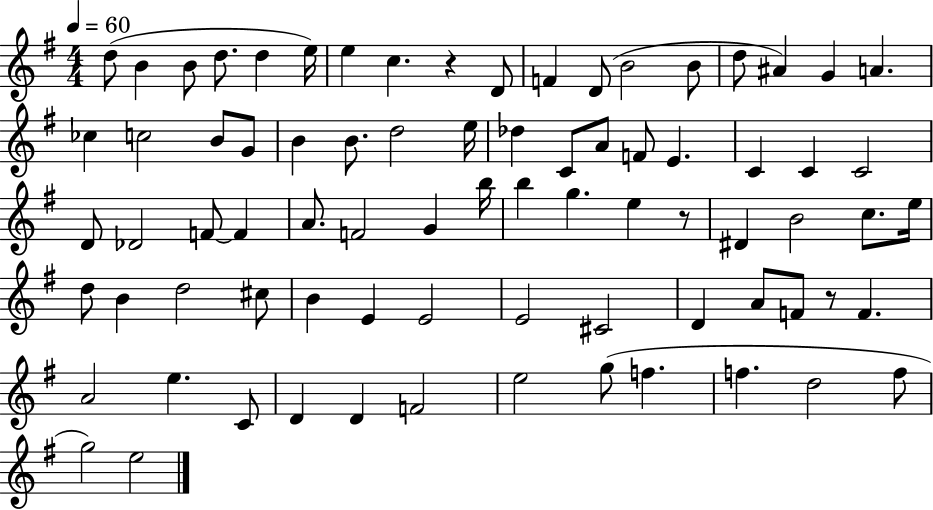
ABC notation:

X:1
T:
M:4/4
L:1/8
Q:1/4=60
K:G
(d B2 B d3/2 d2 e/2) | e2 c3 z2 D | =F2 (D B4 B | d ^A2) G2 =A3 |
_c2 =c4 B G | B2 B3/2 d4 e/2 | _d2 C A =F E3 | C2 C2 C4 |
D _D4 =F- =F2 | A3/2 =F4 G2 b/2 | b2 g3 e2 z | ^D2 B4 c3/2 e/2 |
d B2 d4 ^c | B2 E2 E4 | E4 ^C4 | D2 A =F z =F3 |
A4 e3 C | D2 D2 =F4 | e4 (g =f3 | =f3 d4 =f |
g4) e4 |]